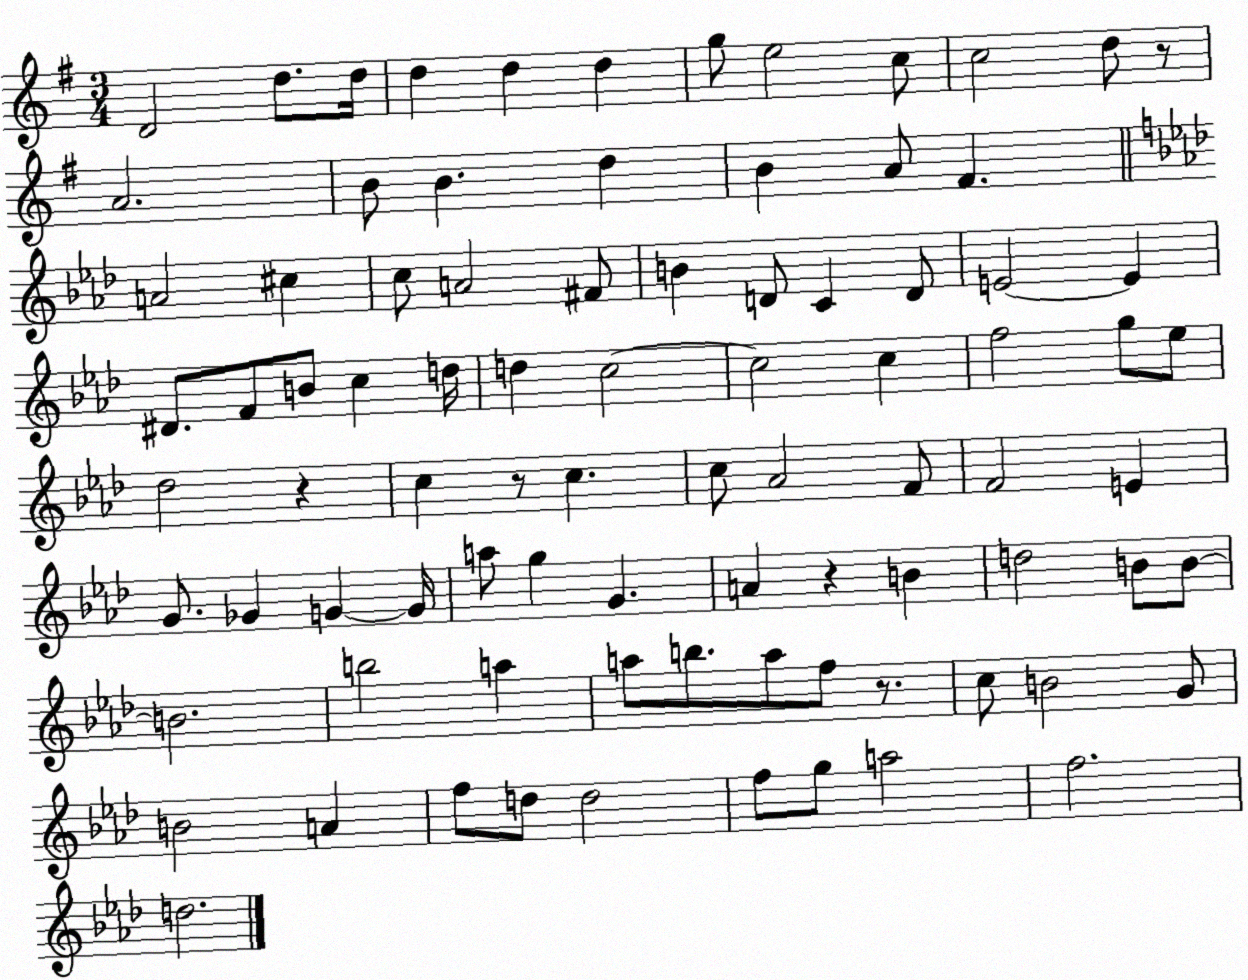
X:1
T:
M:3/4
L:1/8
K:G
D4 d3/2 d/2 | d2 d2 d2 | g e4 c | c4 d z |
A6 | B B3 d2 | B2 A F3 ||
K:Ab
=A4 ^c2 | c =A4 ^F | =B2 =D C2 =D | =E4- =E2 |
^D3/2 F =B c2 =d/2 | =d2 c4- | c4 c2 | f4 g e |
d4 z2 | c2 z c3 | c A4 F | F4 =E2 |
G3/2 _G2 =G2- =G/2 | =a g2 G3 | =A2 z2 =B2 | =d4 =B =B- |
=B6 | =b4 =a2 | =a =b3/2 =a f z3/2 | c =B4 G |
=B4 =A2 | f =d =d4 | f g =a4 | f6 |
=d6 |]